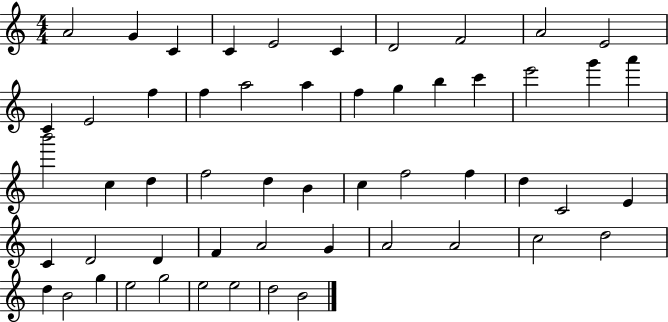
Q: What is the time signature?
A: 4/4